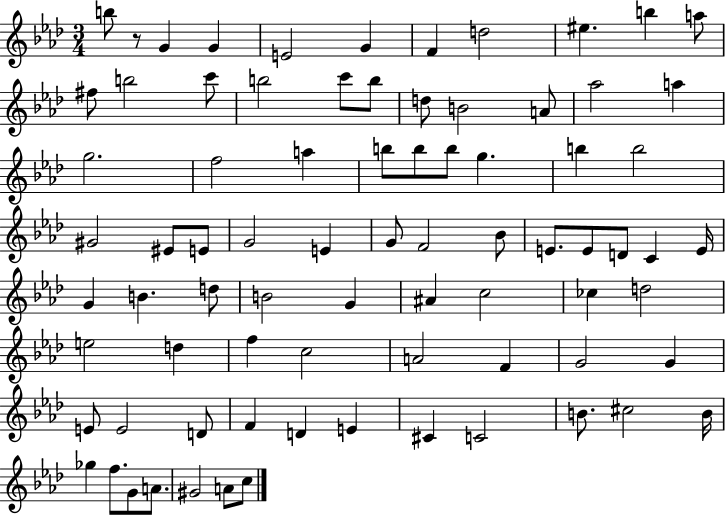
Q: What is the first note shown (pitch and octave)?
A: B5